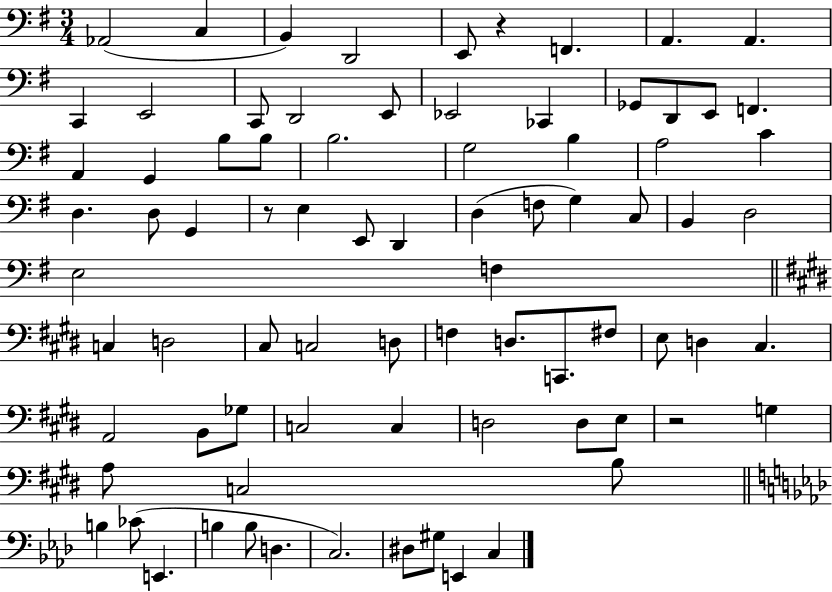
{
  \clef bass
  \numericTimeSignature
  \time 3/4
  \key g \major
  aes,2( c4 | b,4) d,2 | e,8 r4 f,4. | a,4. a,4. | \break c,4 e,2 | c,8 d,2 e,8 | ees,2 ces,4 | ges,8 d,8 e,8 f,4. | \break a,4 g,4 b8 b8 | b2. | g2 b4 | a2 c'4 | \break d4. d8 g,4 | r8 e4 e,8 d,4 | d4( f8 g4) c8 | b,4 d2 | \break e2 f4 | \bar "||" \break \key e \major c4 d2 | cis8 c2 d8 | f4 d8. c,8. fis8 | e8 d4 cis4. | \break a,2 b,8 ges8 | c2 c4 | d2 d8 e8 | r2 g4 | \break a8 c2 b8 | \bar "||" \break \key f \minor b4 ces'8( e,4. | b4 b8 d4. | c2.) | dis8 gis8 e,4 c4 | \break \bar "|."
}